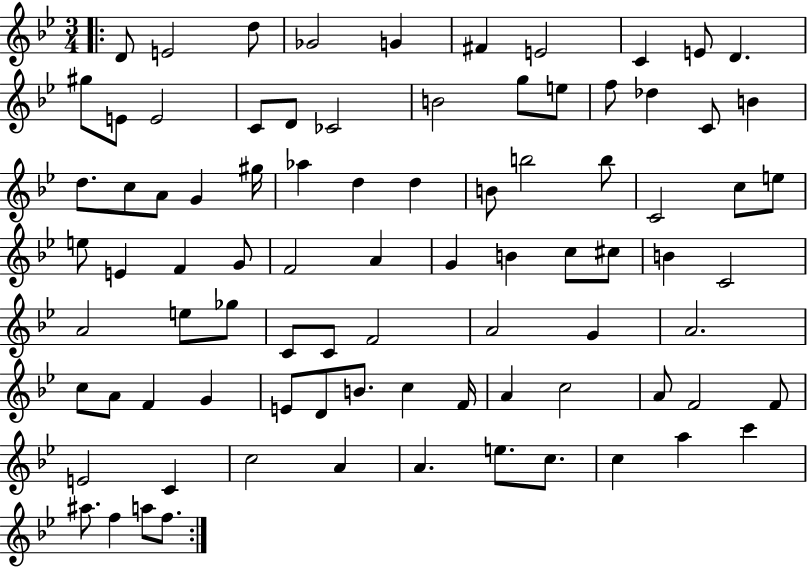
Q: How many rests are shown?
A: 0